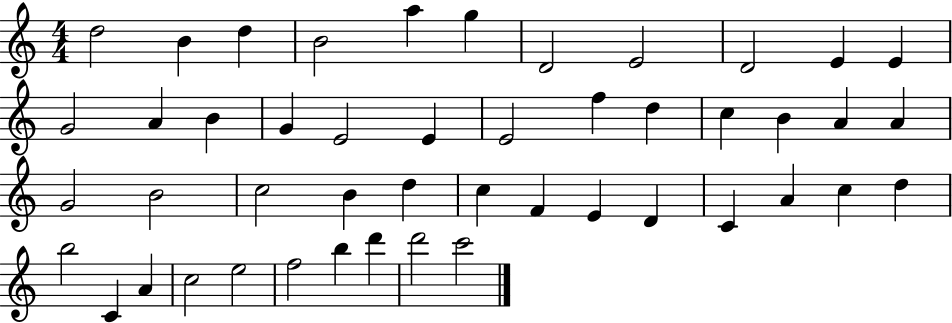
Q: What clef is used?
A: treble